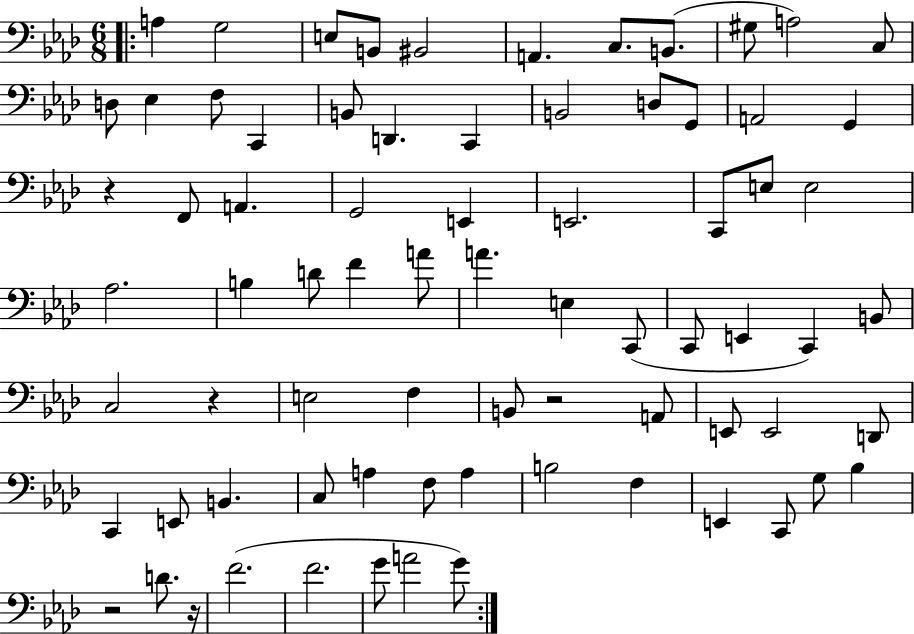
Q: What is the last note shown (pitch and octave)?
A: G4